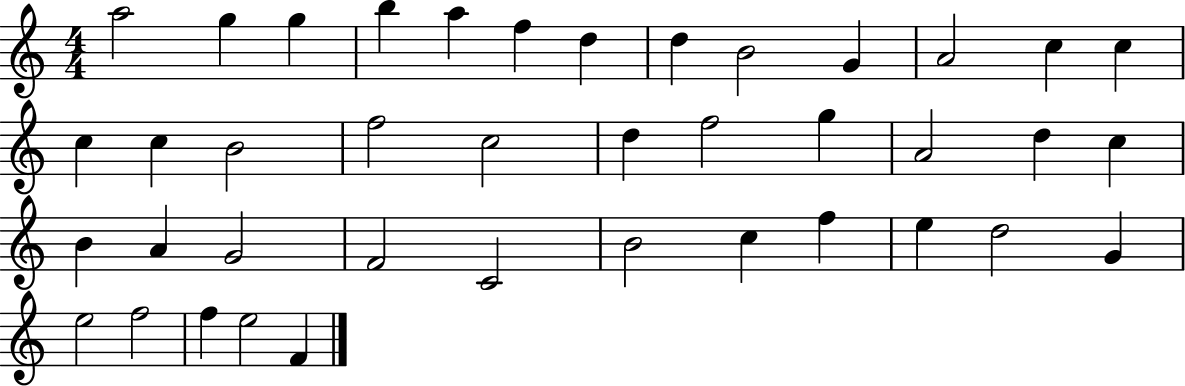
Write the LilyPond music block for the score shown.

{
  \clef treble
  \numericTimeSignature
  \time 4/4
  \key c \major
  a''2 g''4 g''4 | b''4 a''4 f''4 d''4 | d''4 b'2 g'4 | a'2 c''4 c''4 | \break c''4 c''4 b'2 | f''2 c''2 | d''4 f''2 g''4 | a'2 d''4 c''4 | \break b'4 a'4 g'2 | f'2 c'2 | b'2 c''4 f''4 | e''4 d''2 g'4 | \break e''2 f''2 | f''4 e''2 f'4 | \bar "|."
}